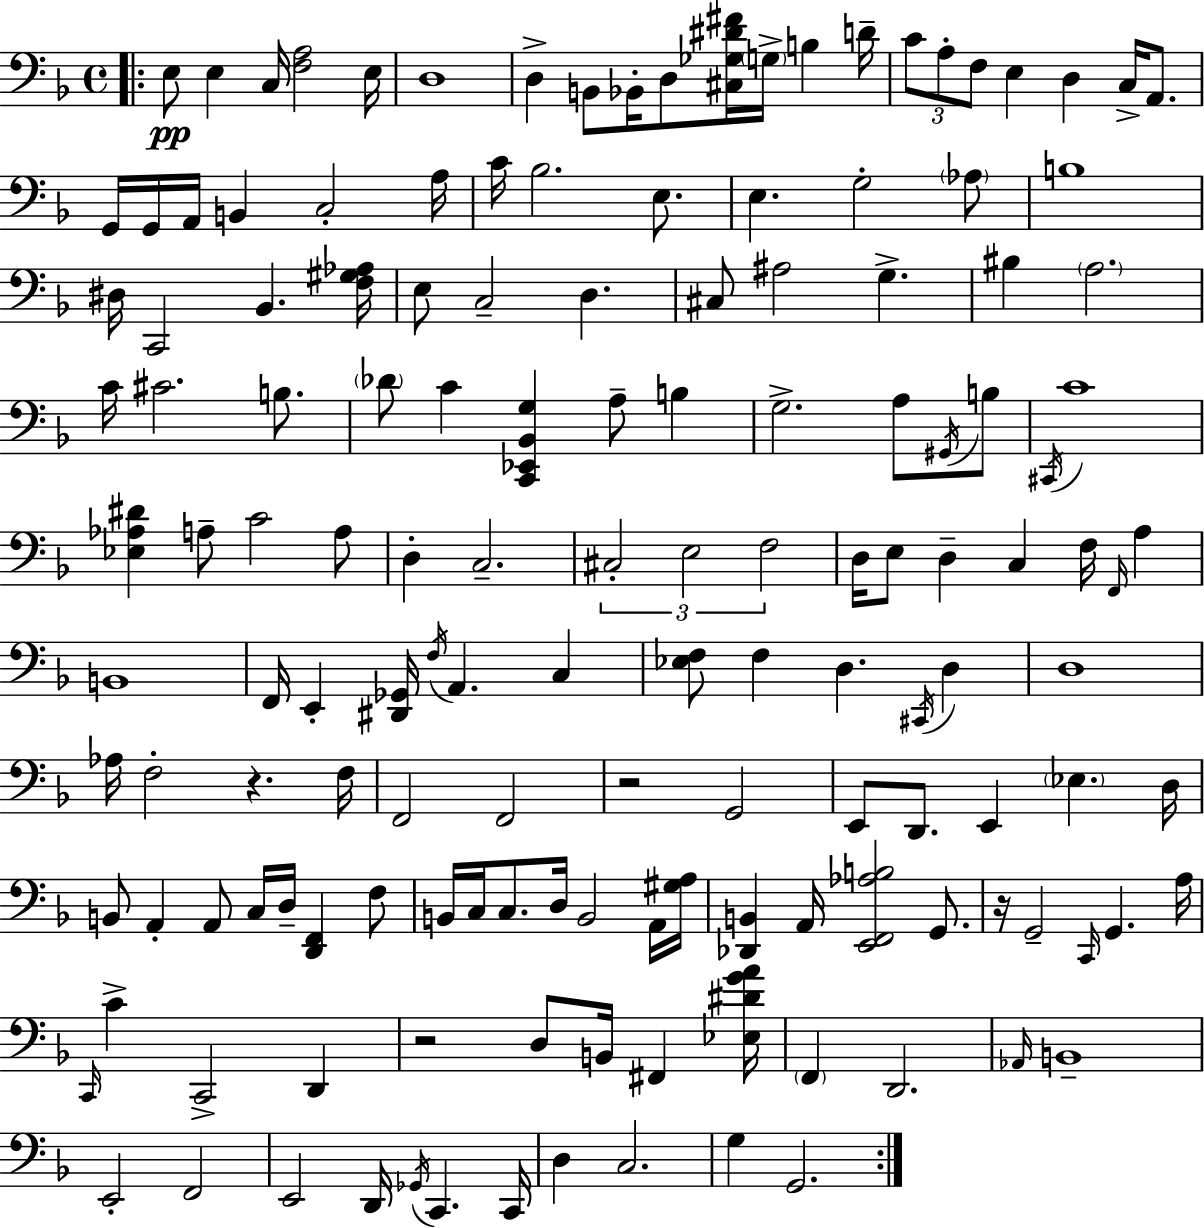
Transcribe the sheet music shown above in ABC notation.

X:1
T:
M:C
L:1/8
K:Dm clef=bass
|: !pp!E, E,2 C,/2 [F,A,]4 E,/2 | D,8 | !accent!D,2 =B,, ._B,,/2 D, [^C,_G,^D^F]/2 !accent!=G,/2 =B,2 !tenuto!=D/2 | (3C .A, F, E,2 D,2 !accent!C,/2 A,,3/2 |
G,,/2 G,,/2 A,,/2 =B,,2 .C,4 A,/2 | C/2 B,6 E,3/2 | E,3 .G,4 _A, | =B,8 |
^D,/2 C,,4 B,,3 [F,^G,_A,]/2 | E, !tenuto!C,4 D,3 | ^C, ^A,4 !accent!G,3 | ^B,2 A,6 |
C/2 ^C6 =B,3/2 | _D C2 [C,,_E,,B,,G,]2 !tenuto!A, =B,2 | !accent!G,6 A, {/^G,,/2} =B, | {/^C,,/2} =C8 |
[_E,_A,^D]2 !tenuto!=A, C4 =A, | .D,2 !tenuto!C,6 | (3.^C,4 E,4 F,4 | D,/2 E, !tenuto!D,2 C,2 F,/2 {F,,/2} A,2 |
=B,,8 | F,,/2 .E,,2 [^D,,_G,,]/2 {/F,/2} A,,3 C,2 | [_E,F,] F,2 D,3 {/^C,,/2} D,2 | D,8 |
_A,/2 .F,4 z3 F,/2 | F,,4 F,,4 | z4 G,,4 | E,, D,,3/2 E,,2 _E,3 D,/2 |
=B,, .A,,2 A,, C,/2 !tenuto!D,/2 [D,,F,,]2 F, | =B,,/2 C,/2 C,3/2 D,/2 =B,,4 A,,/2 [^G,A,]/2 | [_D,,=B,,]2 A,,/2 [E,,F,,_A,=B,]4 G,,3/2 | z/2 !tenuto!G,,4 {C,,/2} G,,3 A,/2 |
{C,,/2} !accent!C2 !accent!C,,4 D,,2 | z4 D, =B,,/2 ^F,,2 [_E,^DGA]/2 | F,,2 D,,6 | {_A,,/2} !tenuto!=B,,8 |
.E,,4 F,,4 | E,,4 D,,/2 {/_G,,/2} C,,3 C,,/2 | D,2 C,6 | G,2 G,,6 :|